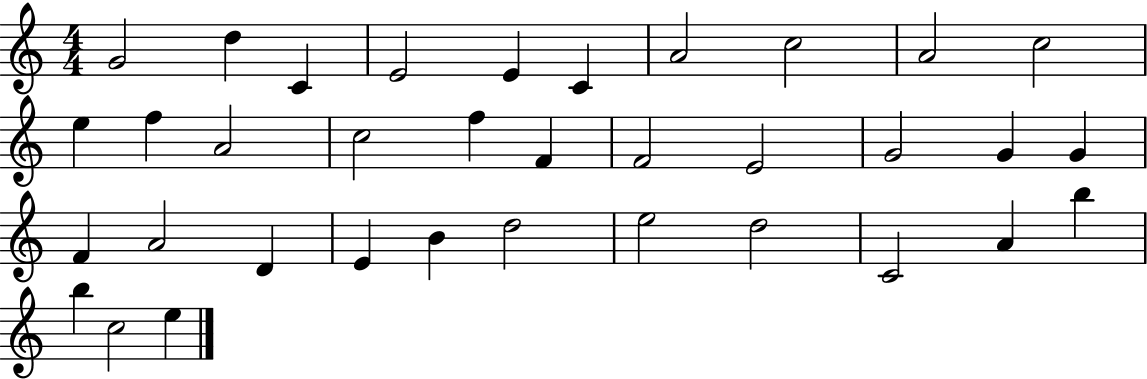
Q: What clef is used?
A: treble